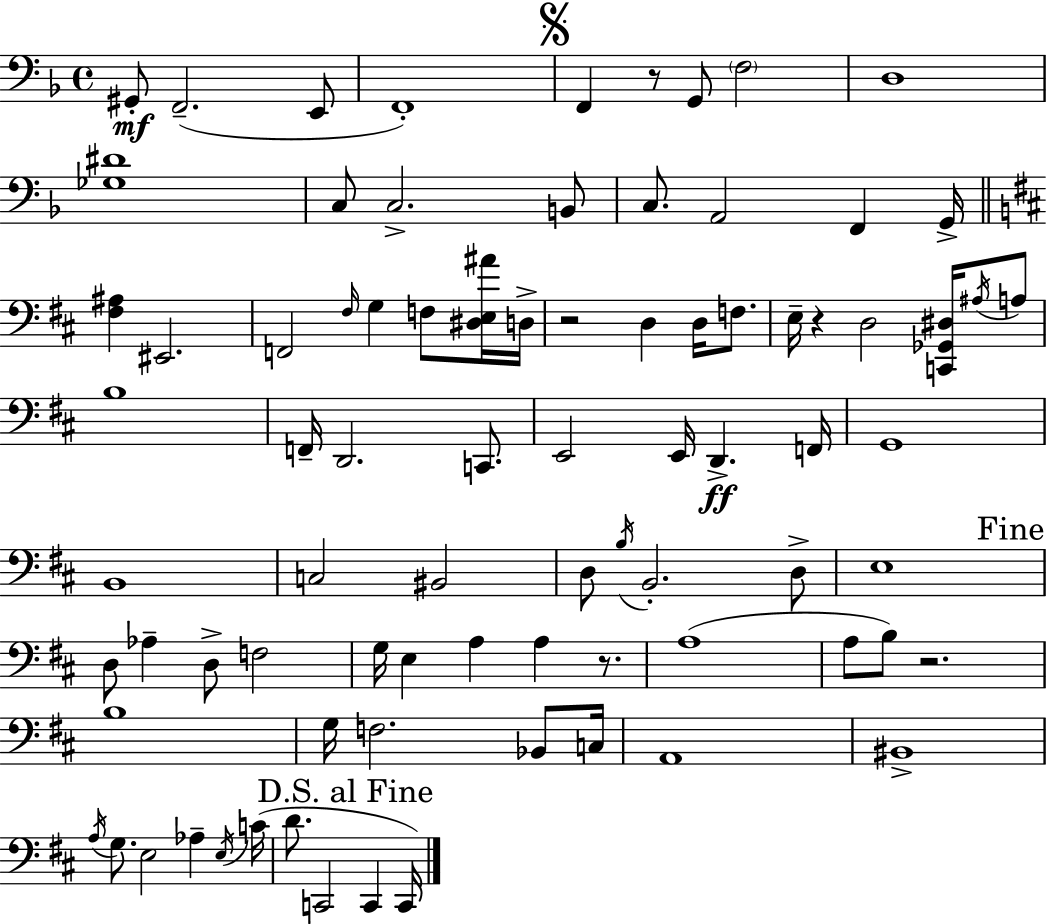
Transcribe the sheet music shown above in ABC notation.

X:1
T:
M:C
L:1/8
K:Dm clef=bass
!mf!.^G,, (!tenuto!F,,6 E,, | .F,,8) !segno!| F,,2 z G,, F,4 | D,8 |
[_G,^D]8 | C, !accent!C,6 =B,, | C,3/2 A,,4 F,,2 !accent!G,,/2 ||
K:D clef=bass
[F,^A,]2 ^E,,6 | =F,,4 {^F,/2} G,2 =F, [^D,E,^A]/2 !accent!=D,/2 | z4 D,2 D,/2 =F,3/2 | !tenuto!E,/2 z2 D,4 [=C,,_G,,^D,]/2 {/^A,/2} =A, |
B,8 | !tenuto!=F,,/2 D,,6 =C,,3/2 | E,,4 E,,/2 !ff!!accent!D,,3 =F,,/2 | G,,8 |
B,,8 | =C,4 ^B,,4 | D, {/B,/2} .B,,6 !accent!D, | E,8 "^Fine"|
D, !tenuto!_A,2 !accent!D, =F,4 | G,/2 E,2 A,2 A,2 z3/2 | (A,8 | A, B,) z6 |
B,8 | G,/2 =F,6 _B,, =C,/2 | A,,8 | !accent!^B,,8 |
{/A,/2} G,3/2 E,4 !tenuto!_A,2 {/E,/2} (=C/2 | D3/2 =C,,4 =C,,2 =C,,/2) "^D.S. al Fine"|]